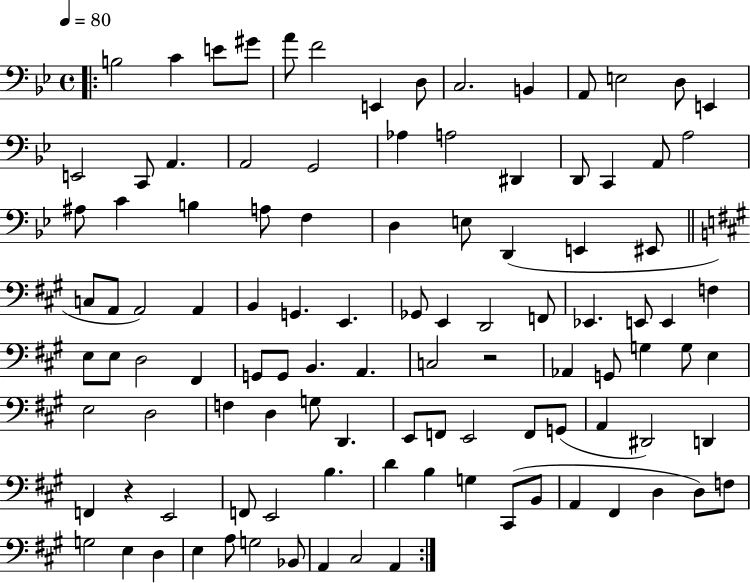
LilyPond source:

{
  \clef bass
  \time 4/4
  \defaultTimeSignature
  \key bes \major
  \tempo 4 = 80
  \repeat volta 2 { \bar ".|:" b2 c'4 e'8 gis'8 | a'8 f'2 e,4 d8 | c2. b,4 | a,8 e2 d8 e,4 | \break e,2 c,8 a,4. | a,2 g,2 | aes4 a2 dis,4 | d,8 c,4 a,8 a2 | \break ais8 c'4 b4 a8 f4 | d4 e8 d,4( e,4 eis,8 | \bar "||" \break \key a \major c8 a,8 a,2) a,4 | b,4 g,4. e,4. | ges,8 e,4 d,2 f,8 | ees,4. e,8 e,4 f4 | \break e8 e8 d2 fis,4 | g,8 g,8 b,4. a,4. | c2 r2 | aes,4 g,8 g4 g8 e4 | \break e2 d2 | f4 d4 g8 d,4. | e,8 f,8 e,2 f,8 g,8( | a,4 dis,2) d,4 | \break f,4 r4 e,2 | f,8 e,2 b4. | d'4 b4 g4 cis,8( b,8 | a,4 fis,4 d4 d8) f8 | \break g2 e4 d4 | e4 a8 g2 bes,8 | a,4 cis2 a,4 | }
}